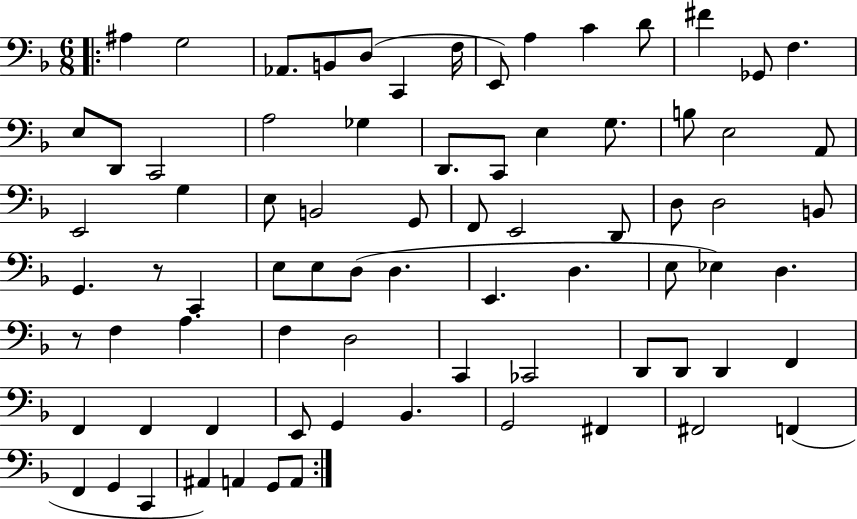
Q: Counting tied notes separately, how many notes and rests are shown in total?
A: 77